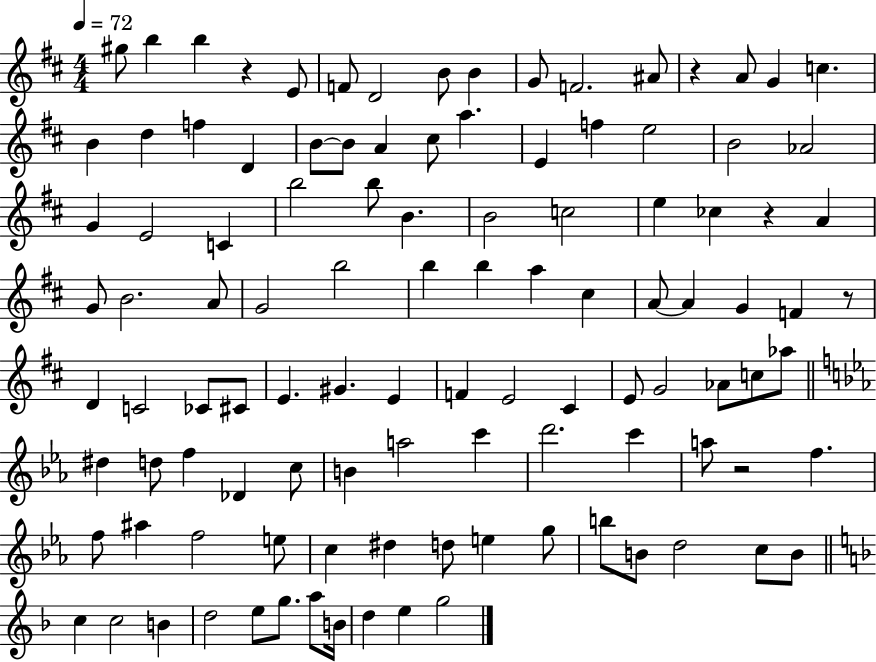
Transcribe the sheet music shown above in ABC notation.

X:1
T:
M:4/4
L:1/8
Q:1/4=72
K:D
^g b2 b2 z2 E | =F D4 B B2 | G =F6 ^A | z2 A G2 =c3 |
B2 d2 =f2 D2 | B- B A2 c a3 | E2 =f2 e4 | B4 _A4 |
G2 E4 =C2 | b4 b B3 | B4 =c4 | e2 _c2 z2 A2 |
G B6 A | G4 b4 | b2 b2 a2 c2 | A- A2 G2 =F2 z |
D2 =C4 _C ^C | E3 ^G3 E2 | =F2 E4 C2 | E G4 _A =c _a ||
K:Cm
^d2 =d f2 _D2 c | =B2 =a4 c'2 | d'6 c'2 | =a z4 f3 |
f ^a2 f4 =e | c2 ^d2 =d =e2 g | =b =B d4 c =B ||
K:F
c2 c4 =B2 | d4 e g3/2 a =B/2 | d2 e2 g4 |]